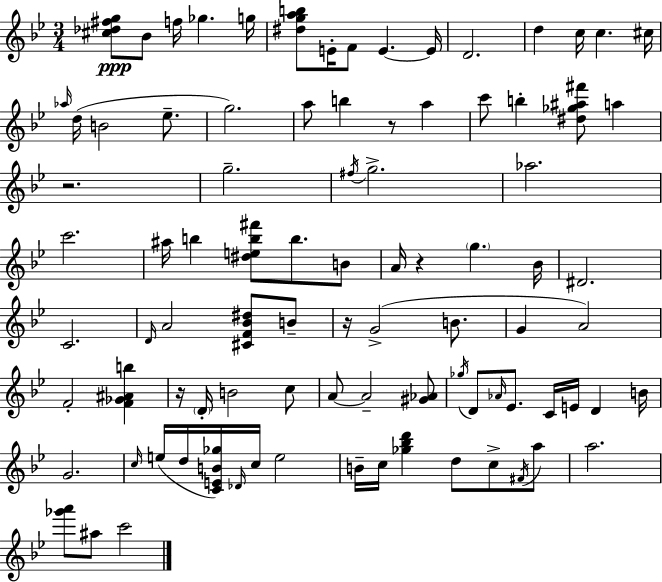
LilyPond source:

{
  \clef treble
  \numericTimeSignature
  \time 3/4
  \key g \minor
  <cis'' des'' fis'' g''>8\ppp bes'8 f''16 ges''4. g''16 | <dis'' g'' a'' b''>8 e'16-. f'8 e'4.~ e'16 | d'2. | d''4 c''16 c''4. cis''16 | \break \grace { aes''16 }( d''16 b'2 ees''8.-- | g''2.) | a''8 b''4 r8 a''4 | c'''8 b''4-. <dis'' ges'' ais'' fis'''>8 a''4 | \break r2. | g''2.-- | \acciaccatura { fis''16 } g''2.-> | aes''2. | \break c'''2. | ais''16 b''4 <dis'' e'' b'' fis'''>8 b''8. b'8 | a'16 r4 \parenthesize g''4. bes'16 | dis'2. | \break c'2. | \grace { d'16 } a'2 <cis' f' bes' dis''>8 b'8-- | r16 g'2->( b'8. | g'4 a'2) | \break f'2-. <f' ges' ais' b''>4 | r16 \parenthesize d'16-. b'2 c''8 | a'8~ a'2-- <gis' aes'>8 | \acciaccatura { ges''16 } d'8 \grace { aes'16 } ees'8. c'16 e'16 d'4 b'16 | \break g'2. | \grace { c''16 }( e''16 d''16 <c' e' b' ges''>16) \grace { des'16 } c''16 e''2 | b'16-- c''16 <ges'' bes'' d'''>4 d''8 c''8-> \acciaccatura { fis'16 } a''8 | a''2. | \break <ges''' a'''>8 ais''8 c'''2 | \bar "|."
}